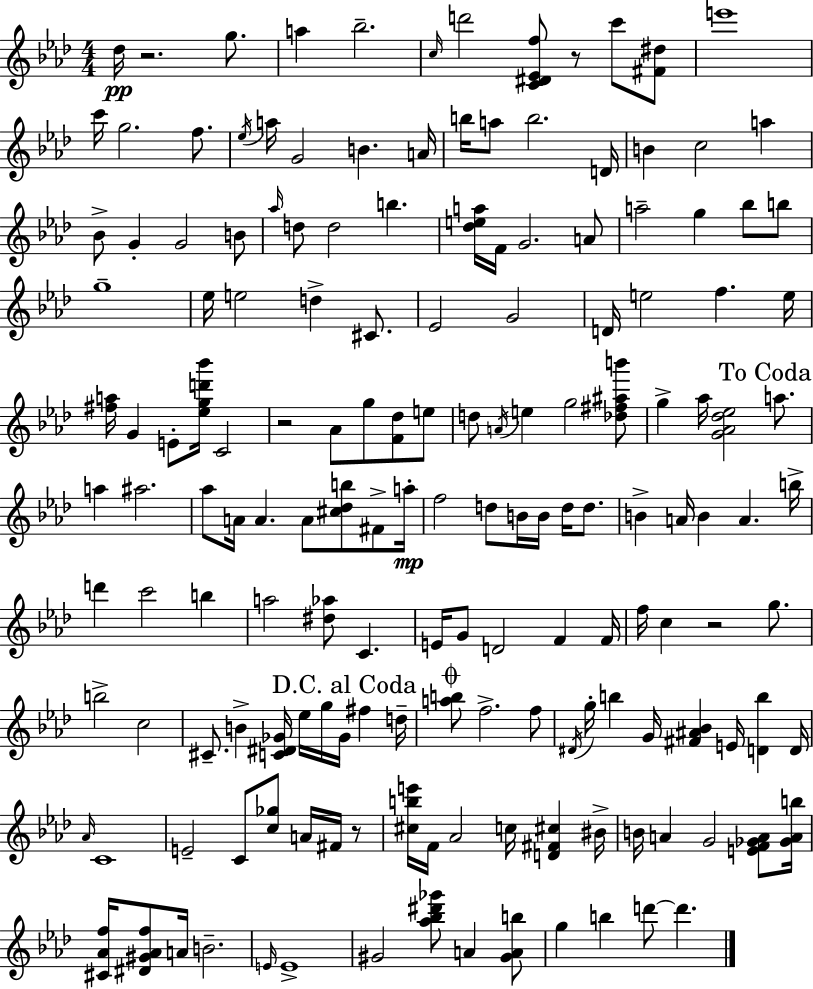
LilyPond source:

{
  \clef treble
  \numericTimeSignature
  \time 4/4
  \key f \minor
  des''16\pp r2. g''8. | a''4 bes''2.-- | \grace { c''16 } d'''2 <c' dis' ees' f''>8 r8 c'''8 <fis' dis''>8 | e'''1 | \break c'''16 g''2. f''8. | \acciaccatura { ees''16 } a''16 g'2 b'4. a'16 | b''16 a''8 b''2. d'16 | b'4 c''2 a''4 | \break bes'8-> g'4-. g'2 b'8 | \grace { aes''16 } d''8 d''2 b''4. | <des'' e'' a''>16 f'16 g'2. a'8 | a''2-- g''4 bes''8 b''8 | \break g''1-- | ees''16 e''2 d''4-> cis'8. | ees'2 g'2 | d'16 e''2 f''4. e''16 | \break <fis'' a''>16 g'4 e'8-. <ees'' g'' d''' bes'''>16 c'2 | r2 aes'8 g''8 <f' des''>8 e''8 | d''8 \acciaccatura { a'16 } e''4 g''2 <des'' fis'' ais'' b'''>8 | g''4-> aes''16 <g' aes' des'' ees''>2 a''8. | \break \once \override Score.RehearsalMark.break-visibility = #begin-of-line-invisible \once \override Score.RehearsalMark.self-alignment-X = #RIGHT \mark "To Coda" a''4 ais''2. | aes''8 a'16 a'4. a'8 <cis'' des'' b''>8 fis'8-> a''16-.\mp | f''2 d''8 b'16 b'16 d''16 d''8. | b'4-> a'16 b'4 a'4. b''16-> | \break d'''4 c'''2 b''4 | a''2 <dis'' aes''>8 c'4. | e'16 g'8 d'2 f'4 f'16 | f''16 c''4 r2 g''8. | \break b''2-> c''2 | cis'8.-- b'4-> <c' dis' ges'>16 ees''16 g''16 ges'16 fis''4 d''16-- | \once \override Score.RehearsalMark.break-visibility = #begin-of-line-invisible \once \override Score.RehearsalMark.self-alignment-X = #RIGHT \mark "D.C. al Coda" <>^\markup { \musicglyph "scripts.coda" } <a'' b''>8 f''2.-> f''8 | \acciaccatura { dis'16 } g''16-. b''4 g'16 <fis' ais' bes'>4 e'16 <d' b''>4 d'16 | \break \grace { aes'16 } c'1 | e'2-- c'8 <c'' ges''>8 a'16 fis'16 r8 | <cis'' b'' e'''>16 f'16 aes'2 c''16 <d' fis' cis''>4 bis'16-> | b'16 a'4 g'2 <e' f' ges' a'>8 <ges' a' b''>16 | \break <cis' aes' f''>16 <dis' gis' aes' f''>8 a'16 b'2.-- | \grace { e'16 } e'1-> | gis'2 <aes'' bes'' dis''' ges'''>8 a'4 <gis' a' b''>8 | g''4 b''4 d'''8~ d'''4. | \break \bar "|."
}